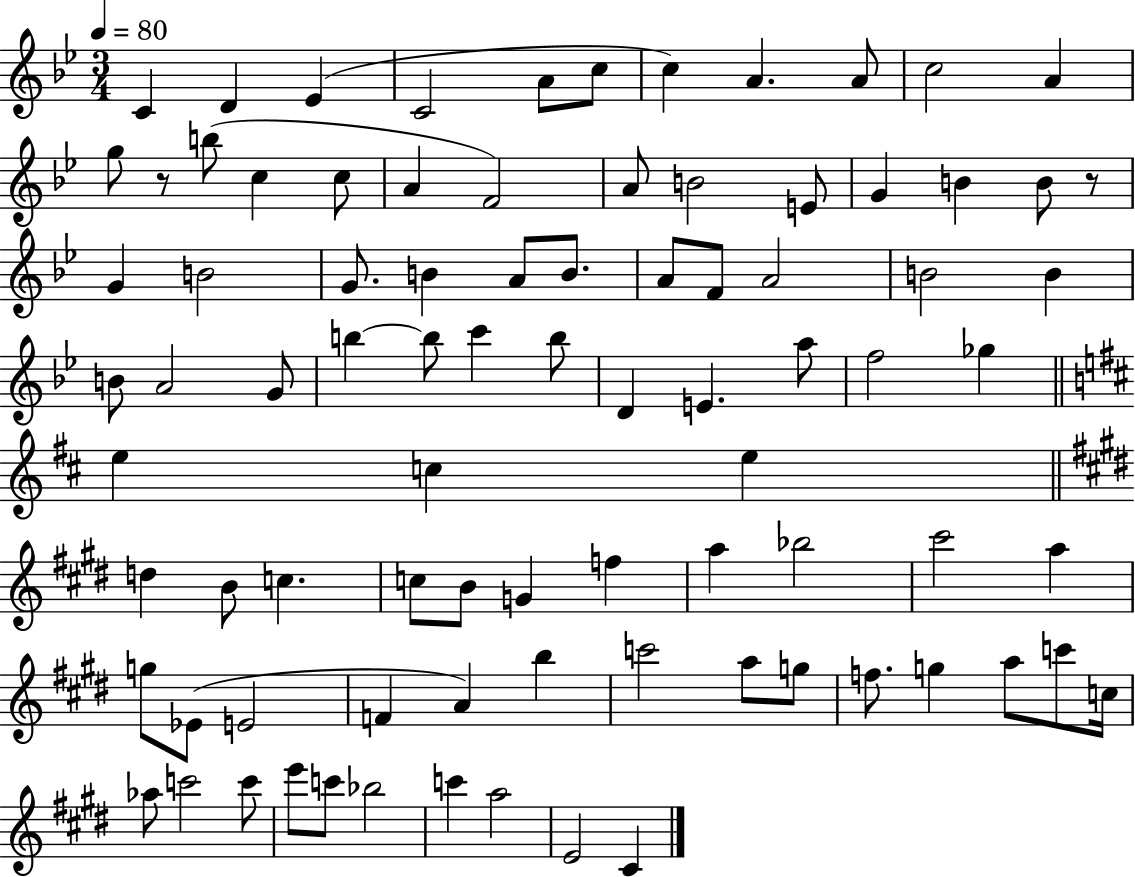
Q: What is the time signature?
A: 3/4